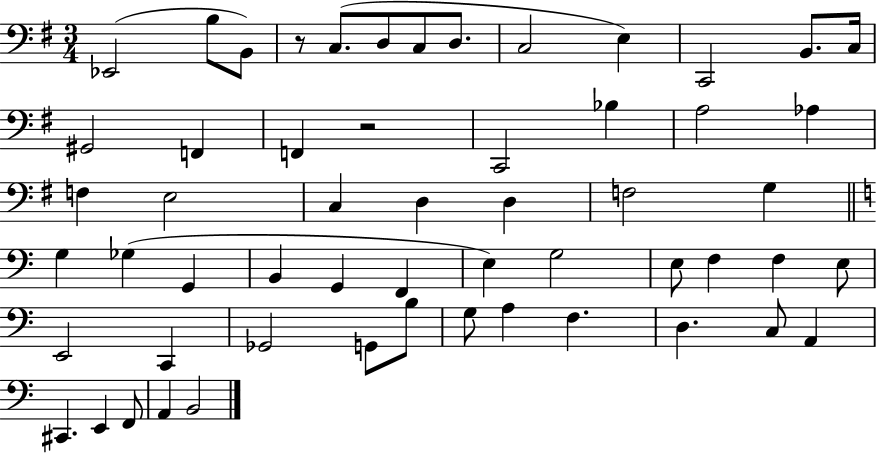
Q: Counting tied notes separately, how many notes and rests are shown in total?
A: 56